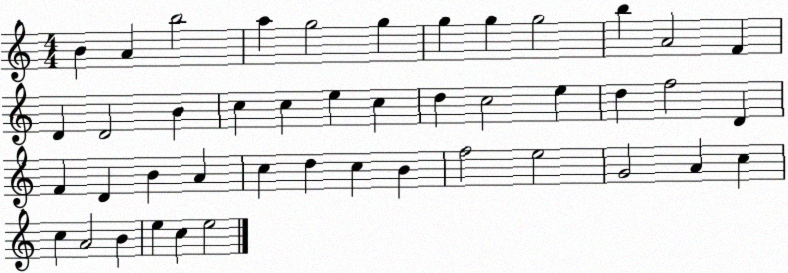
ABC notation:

X:1
T:
M:4/4
L:1/8
K:C
B2 A2 b4 | a2 g4 g2 | g2 g2 g4 | b2 A4 F2 |
D2 D4 B2 | c2 c2 e2 c2 | d2 c4 e2 | d2 f4 D2 |
F2 D2 B2 A2 | c2 d2 c2 B2 | f4 e4 | G4 A2 c2 |
c2 A4 B2 | e2 c2 e4 |]